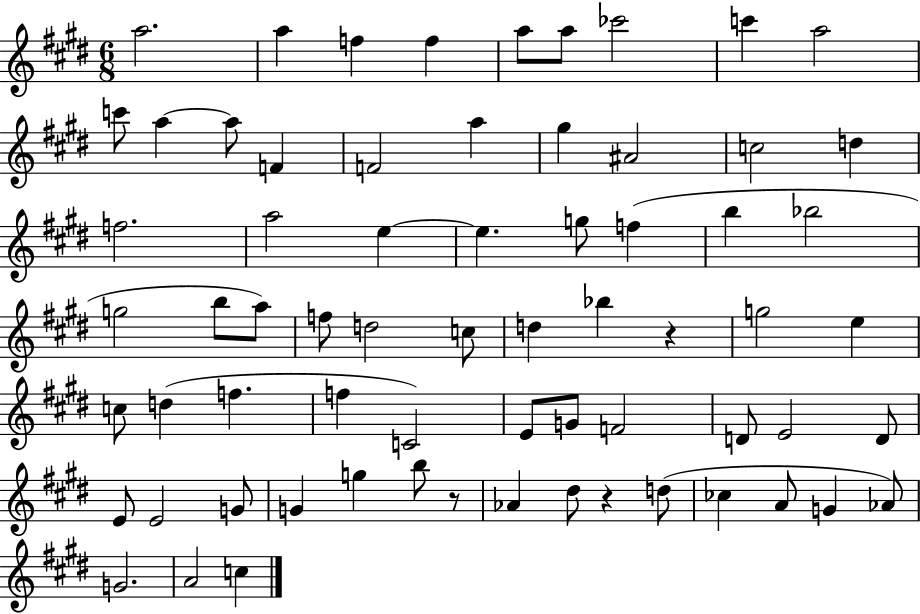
A5/h. A5/q F5/q F5/q A5/e A5/e Cb6/h C6/q A5/h C6/e A5/q A5/e F4/q F4/h A5/q G#5/q A#4/h C5/h D5/q F5/h. A5/h E5/q E5/q. G5/e F5/q B5/q Bb5/h G5/h B5/e A5/e F5/e D5/h C5/e D5/q Bb5/q R/q G5/h E5/q C5/e D5/q F5/q. F5/q C4/h E4/e G4/e F4/h D4/e E4/h D4/e E4/e E4/h G4/e G4/q G5/q B5/e R/e Ab4/q D#5/e R/q D5/e Cb5/q A4/e G4/q Ab4/e G4/h. A4/h C5/q